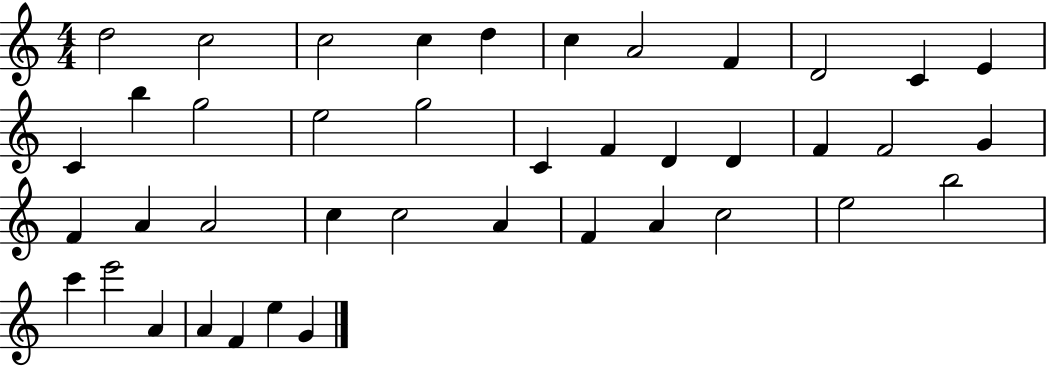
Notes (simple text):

D5/h C5/h C5/h C5/q D5/q C5/q A4/h F4/q D4/h C4/q E4/q C4/q B5/q G5/h E5/h G5/h C4/q F4/q D4/q D4/q F4/q F4/h G4/q F4/q A4/q A4/h C5/q C5/h A4/q F4/q A4/q C5/h E5/h B5/h C6/q E6/h A4/q A4/q F4/q E5/q G4/q